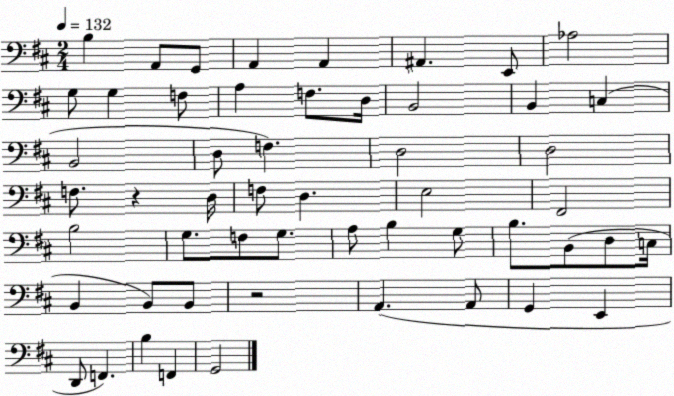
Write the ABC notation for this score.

X:1
T:
M:2/4
L:1/8
Q:1/4=132
K:D clef=bass
B,2 A,, G,, | A,,2 A,,2 | ^A,,3 E,, | _A,4 |
G, G,2 =F, | A,2 =F,3/2 D,/2 | B,,4 | B,,2 (=C,2 |
B,,4 | D, =F,3) | D,4 | D,4 |
=F,3/2 z2 D,/2 | =F, D,3 | E,4 | F,,4 |
B,4 | G,3/2 =F, G,3/2 | A, B,2 G, | B,3/2 (B,, D, =C,/2 |
B,,2 B,,) B,, | z4 | (A,,3 A,, | G,,2 E,,2 |
D,, =F,,3) | B,2 =F,,2 | G,,4 |]